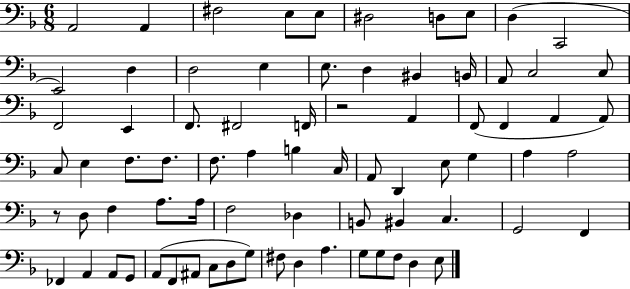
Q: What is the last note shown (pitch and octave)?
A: E3